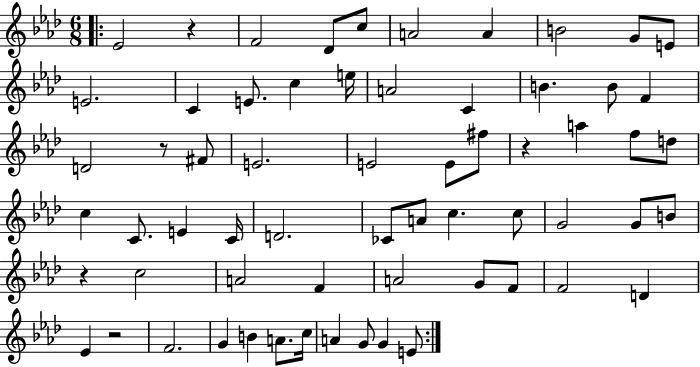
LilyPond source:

{
  \clef treble
  \numericTimeSignature
  \time 6/8
  \key aes \major
  \repeat volta 2 { \bar ".|:" ees'2 r4 | f'2 des'8 c''8 | a'2 a'4 | b'2 g'8 e'8 | \break e'2. | c'4 e'8. c''4 e''16 | a'2 c'4 | b'4. b'8 f'4 | \break d'2 r8 fis'8 | e'2. | e'2 e'8 fis''8 | r4 a''4 f''8 d''8 | \break c''4 c'8. e'4 c'16 | d'2. | ces'8 a'8 c''4. c''8 | g'2 g'8 b'8 | \break r4 c''2 | a'2 f'4 | a'2 g'8 f'8 | f'2 d'4 | \break ees'4 r2 | f'2. | g'4 b'4 a'8. c''16 | a'4 g'8 g'4 e'8 | \break }
}